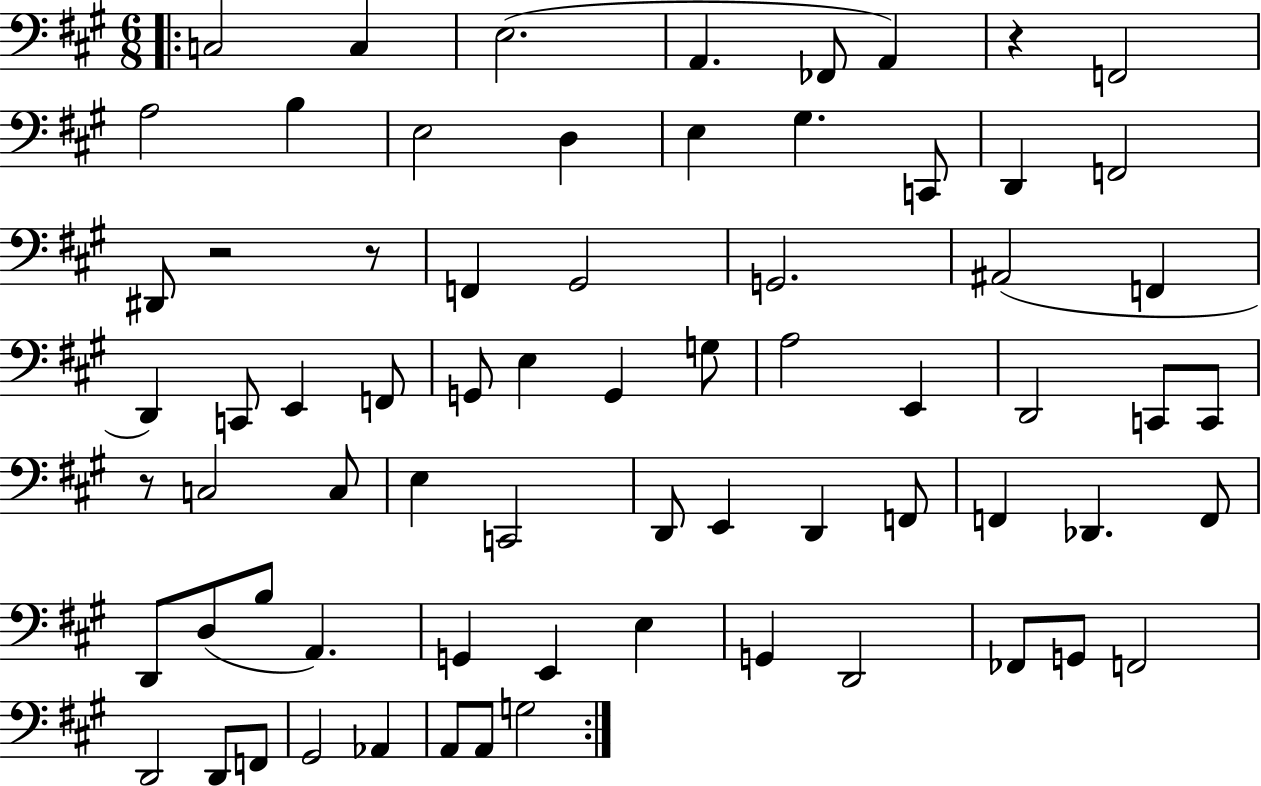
C3/h C3/q E3/h. A2/q. Fb2/e A2/q R/q F2/h A3/h B3/q E3/h D3/q E3/q G#3/q. C2/e D2/q F2/h D#2/e R/h R/e F2/q G#2/h G2/h. A#2/h F2/q D2/q C2/e E2/q F2/e G2/e E3/q G2/q G3/e A3/h E2/q D2/h C2/e C2/e R/e C3/h C3/e E3/q C2/h D2/e E2/q D2/q F2/e F2/q Db2/q. F2/e D2/e D3/e B3/e A2/q. G2/q E2/q E3/q G2/q D2/h Fb2/e G2/e F2/h D2/h D2/e F2/e G#2/h Ab2/q A2/e A2/e G3/h